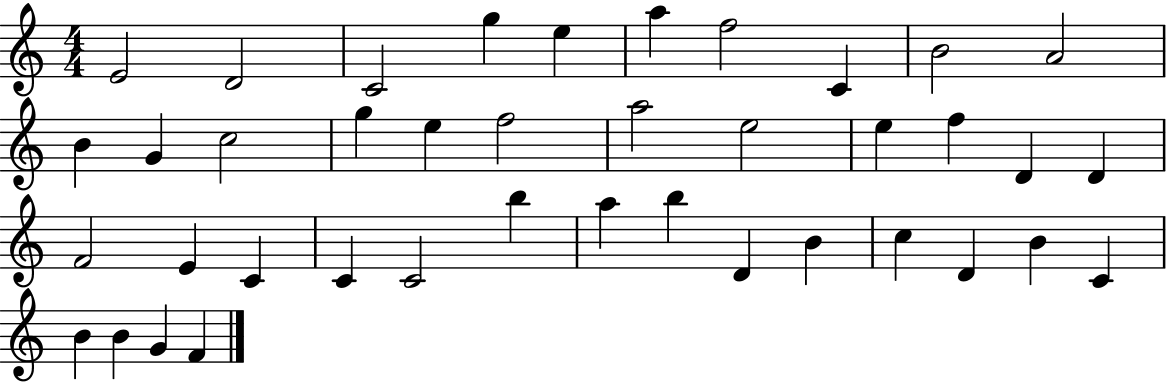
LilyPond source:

{
  \clef treble
  \numericTimeSignature
  \time 4/4
  \key c \major
  e'2 d'2 | c'2 g''4 e''4 | a''4 f''2 c'4 | b'2 a'2 | \break b'4 g'4 c''2 | g''4 e''4 f''2 | a''2 e''2 | e''4 f''4 d'4 d'4 | \break f'2 e'4 c'4 | c'4 c'2 b''4 | a''4 b''4 d'4 b'4 | c''4 d'4 b'4 c'4 | \break b'4 b'4 g'4 f'4 | \bar "|."
}